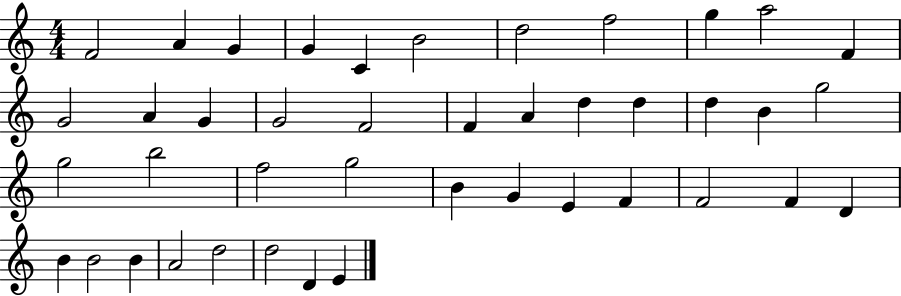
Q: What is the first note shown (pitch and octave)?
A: F4